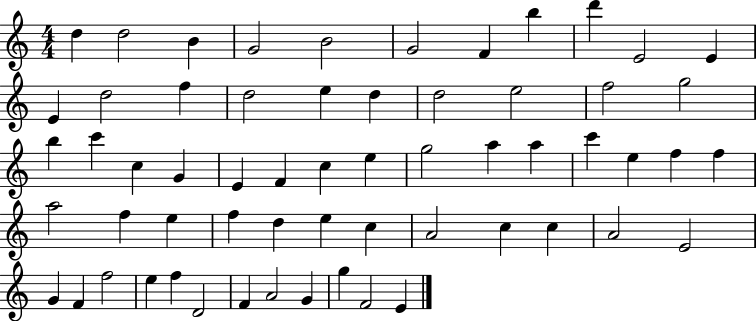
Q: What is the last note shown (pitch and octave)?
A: E4